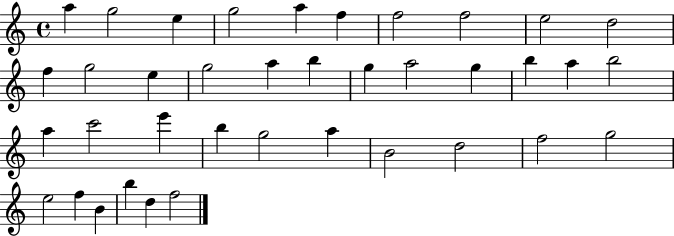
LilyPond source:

{
  \clef treble
  \time 4/4
  \defaultTimeSignature
  \key c \major
  a''4 g''2 e''4 | g''2 a''4 f''4 | f''2 f''2 | e''2 d''2 | \break f''4 g''2 e''4 | g''2 a''4 b''4 | g''4 a''2 g''4 | b''4 a''4 b''2 | \break a''4 c'''2 e'''4 | b''4 g''2 a''4 | b'2 d''2 | f''2 g''2 | \break e''2 f''4 b'4 | b''4 d''4 f''2 | \bar "|."
}